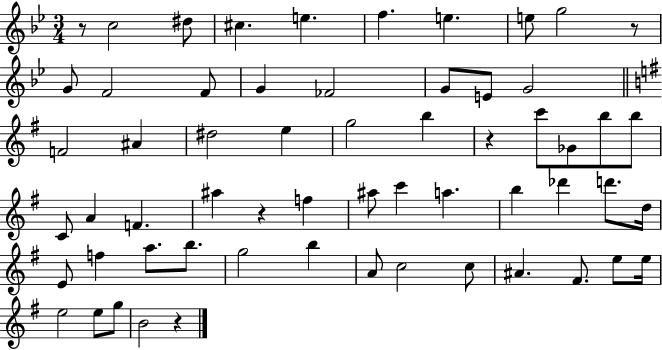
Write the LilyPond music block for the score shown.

{
  \clef treble
  \numericTimeSignature
  \time 3/4
  \key bes \major
  r8 c''2 dis''8 | cis''4. e''4. | f''4. e''4. | e''8 g''2 r8 | \break g'8 f'2 f'8 | g'4 fes'2 | g'8 e'8 g'2 | \bar "||" \break \key e \minor f'2 ais'4 | dis''2 e''4 | g''2 b''4 | r4 c'''8 ges'8 b''8 b''8 | \break c'8 a'4 f'4. | ais''4 r4 f''4 | ais''8 c'''4 a''4. | b''4 des'''4 d'''8. d''16 | \break e'8 f''4 a''8. b''8. | g''2 b''4 | a'8 c''2 c''8 | ais'4. fis'8. e''8 e''16 | \break e''2 e''8 g''8 | b'2 r4 | \bar "|."
}